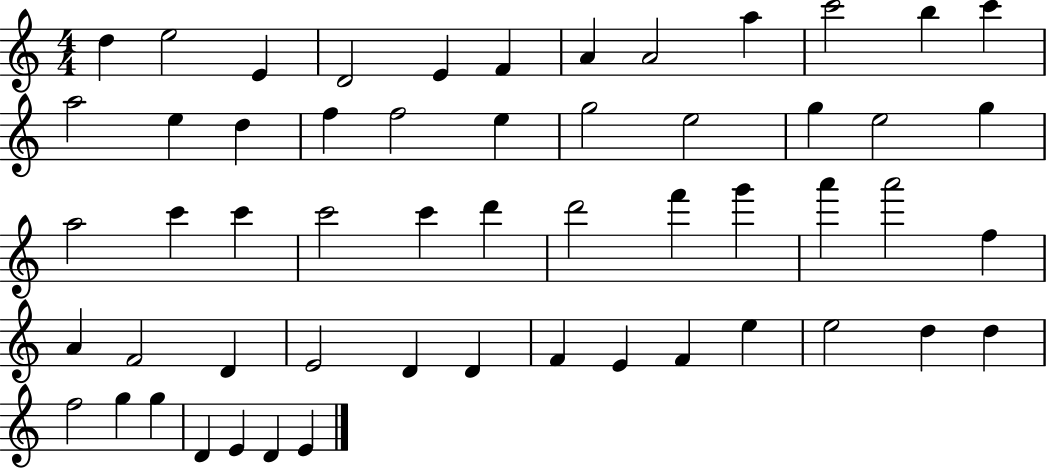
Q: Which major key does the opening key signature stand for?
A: C major